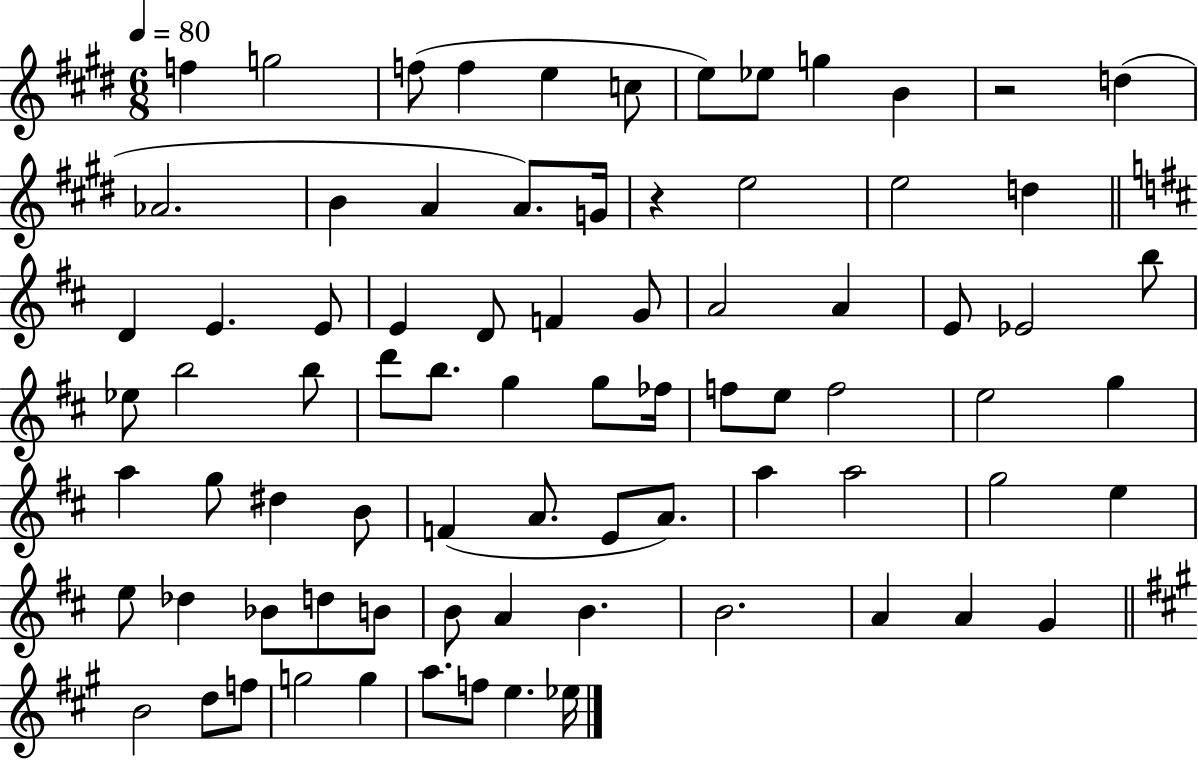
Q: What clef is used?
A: treble